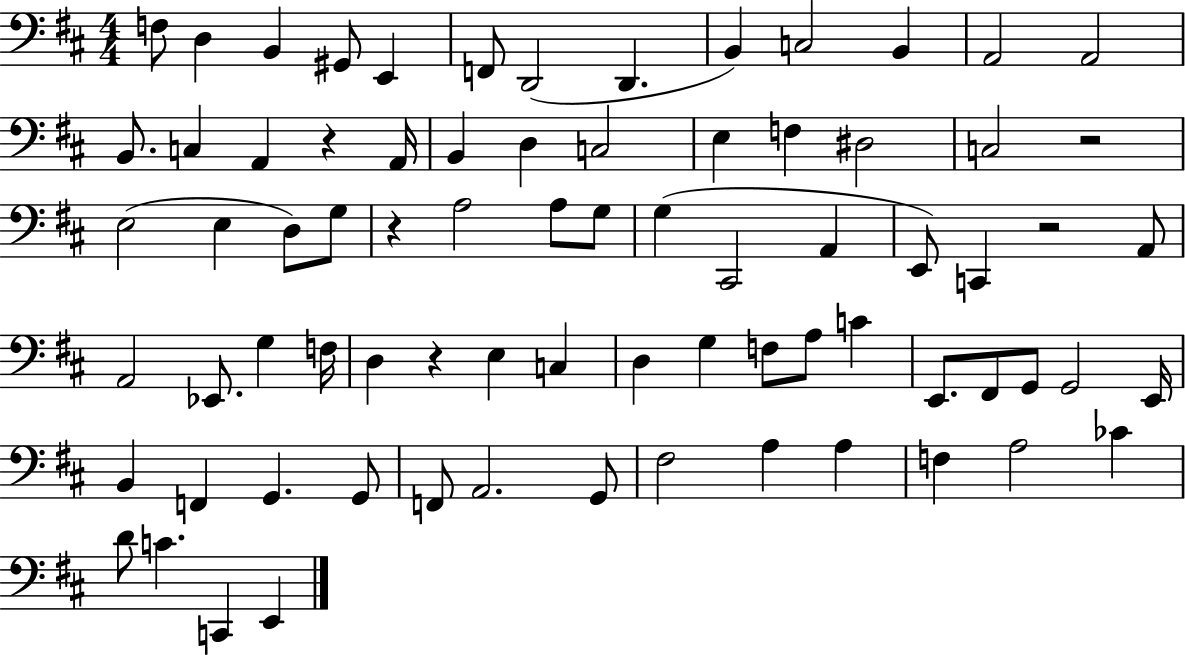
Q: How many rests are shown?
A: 5